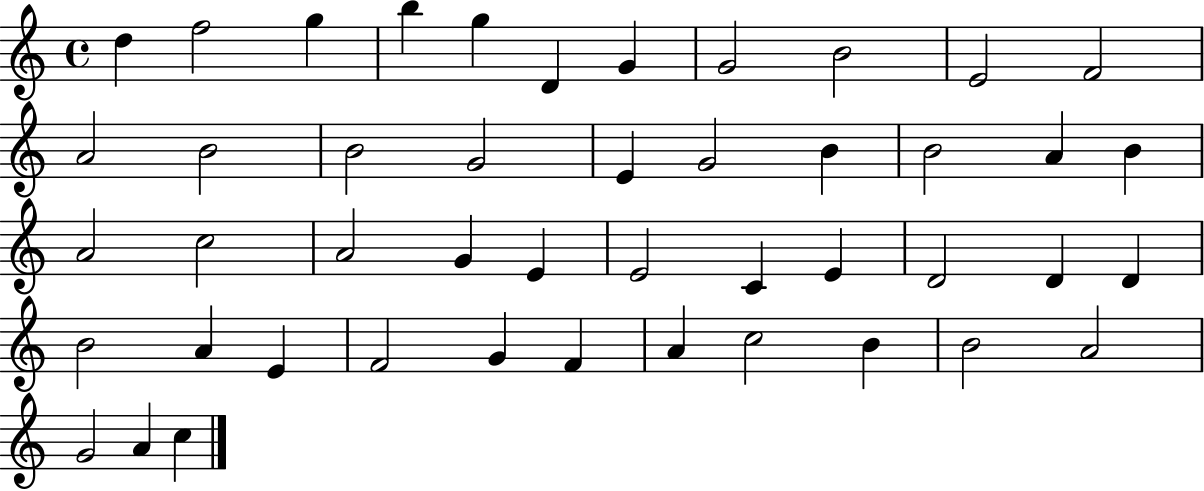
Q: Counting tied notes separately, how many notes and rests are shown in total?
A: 46